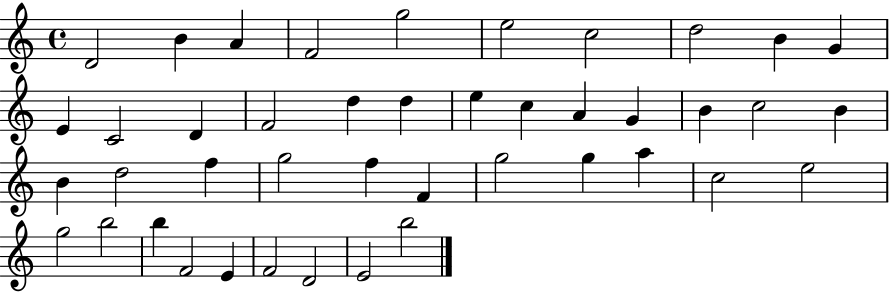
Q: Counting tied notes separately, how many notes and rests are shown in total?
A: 43